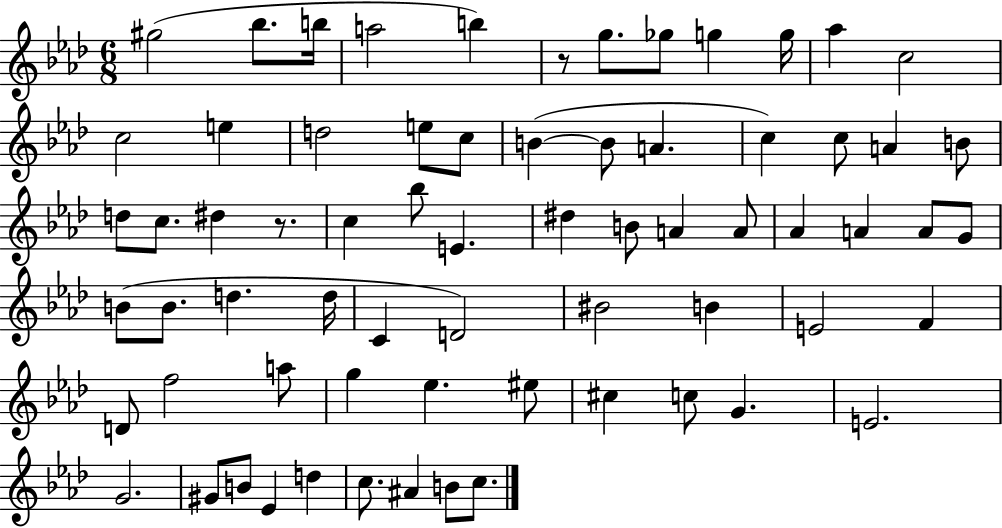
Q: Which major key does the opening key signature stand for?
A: Ab major